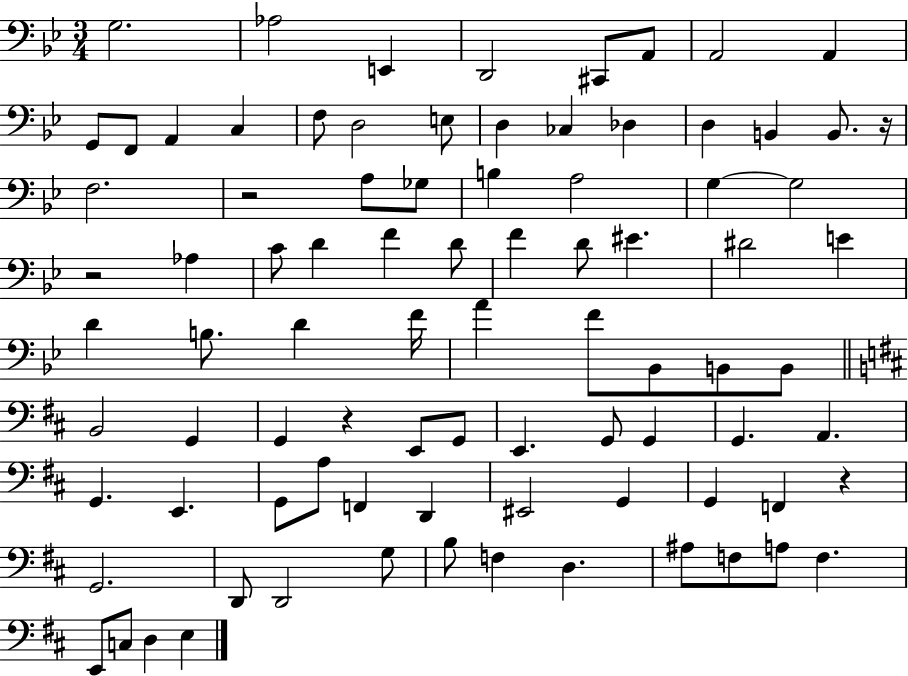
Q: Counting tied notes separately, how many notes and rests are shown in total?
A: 87